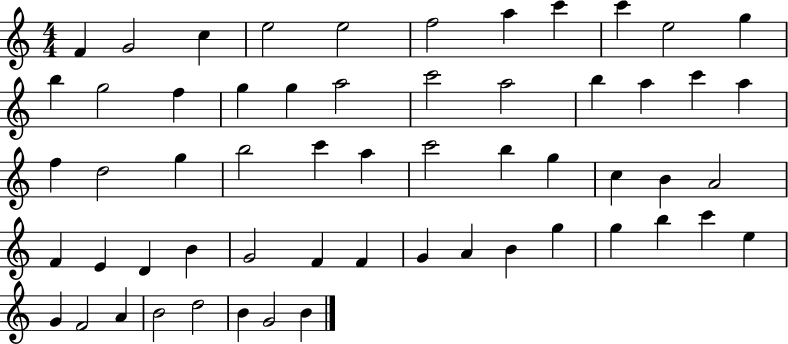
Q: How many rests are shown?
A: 0